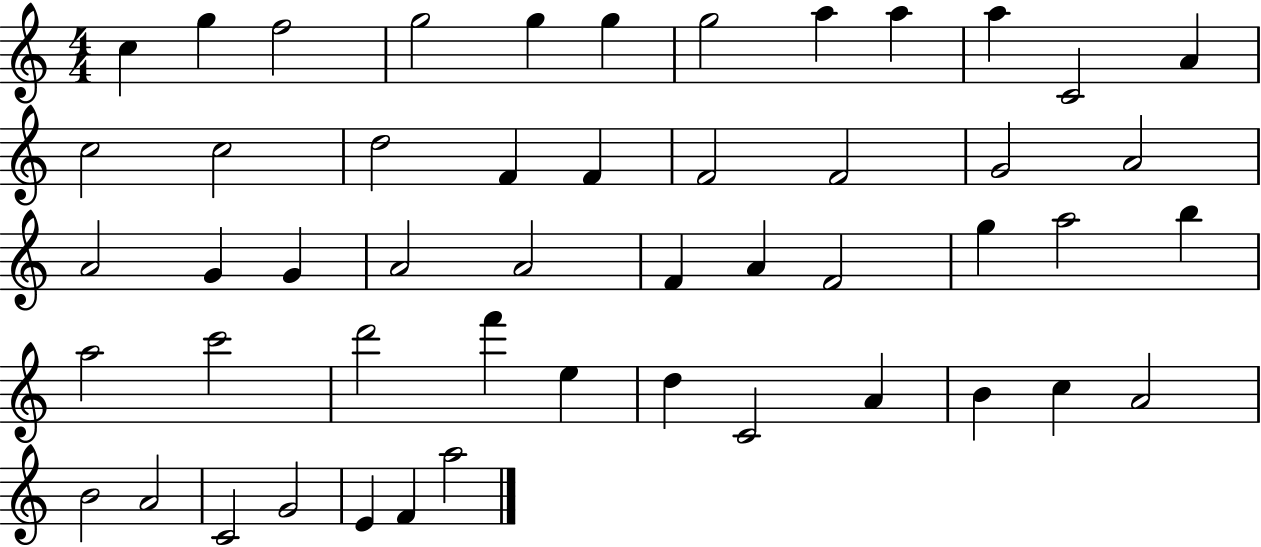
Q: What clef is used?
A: treble